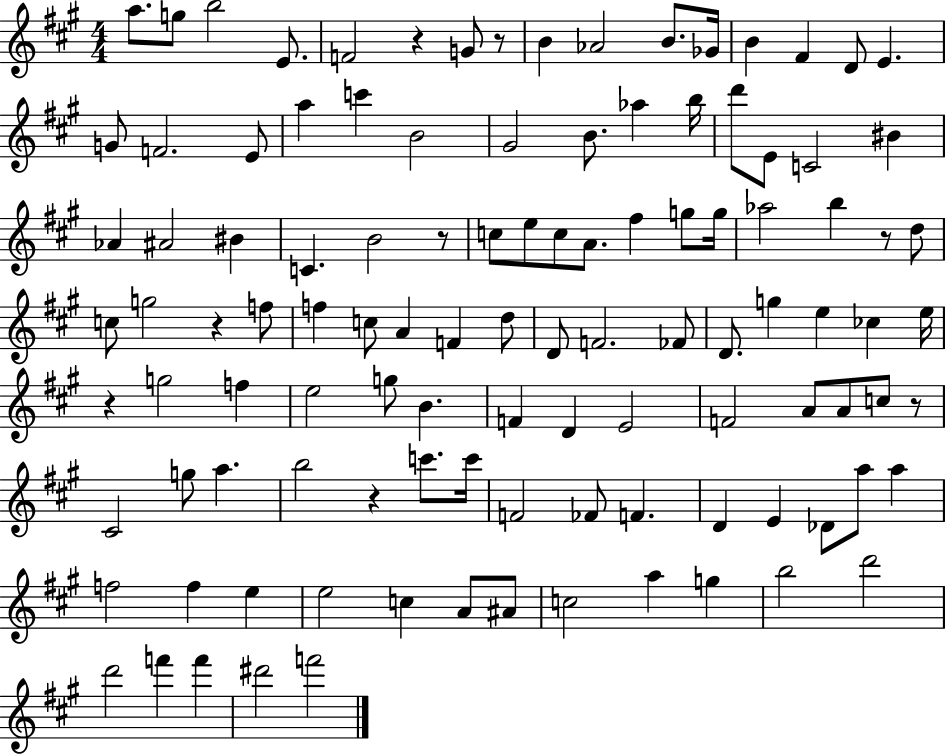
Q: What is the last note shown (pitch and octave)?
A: F6